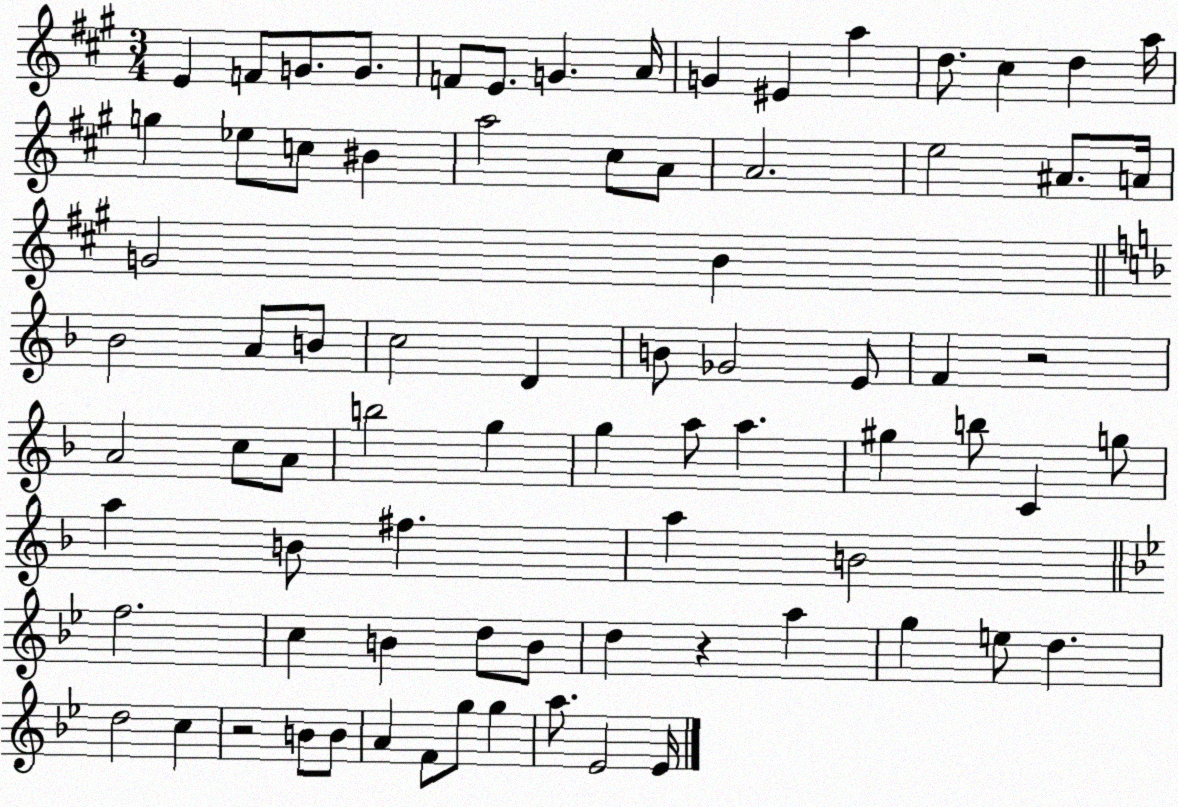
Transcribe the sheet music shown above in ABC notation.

X:1
T:
M:3/4
L:1/8
K:A
E2 =F =G3/2 =G3/2 | =F E3/2 =G3 A/2 | =G2 ^E2 a2 | d3/2 c2 d2 a/2 |
=g2 _e =c ^B2 | a4 c A | A6 | e4 ^A3/2 =A/2 |
=G4 B2 ||
K:F
B4 A =B | c4 D2 | =B _G4 E | F2 z4 |
A4 c A | =b4 g2 | g2 a a3 | ^g2 =b C2 =g |
a2 =B ^f3 | a2 =B4 ||
K:Bb
f6 | c2 =B2 d =B | d2 z2 a2 | g2 =e d3 |
d4 c2 | z4 =B =B | A2 F g g2 | a3/2 E4 E/2 |]